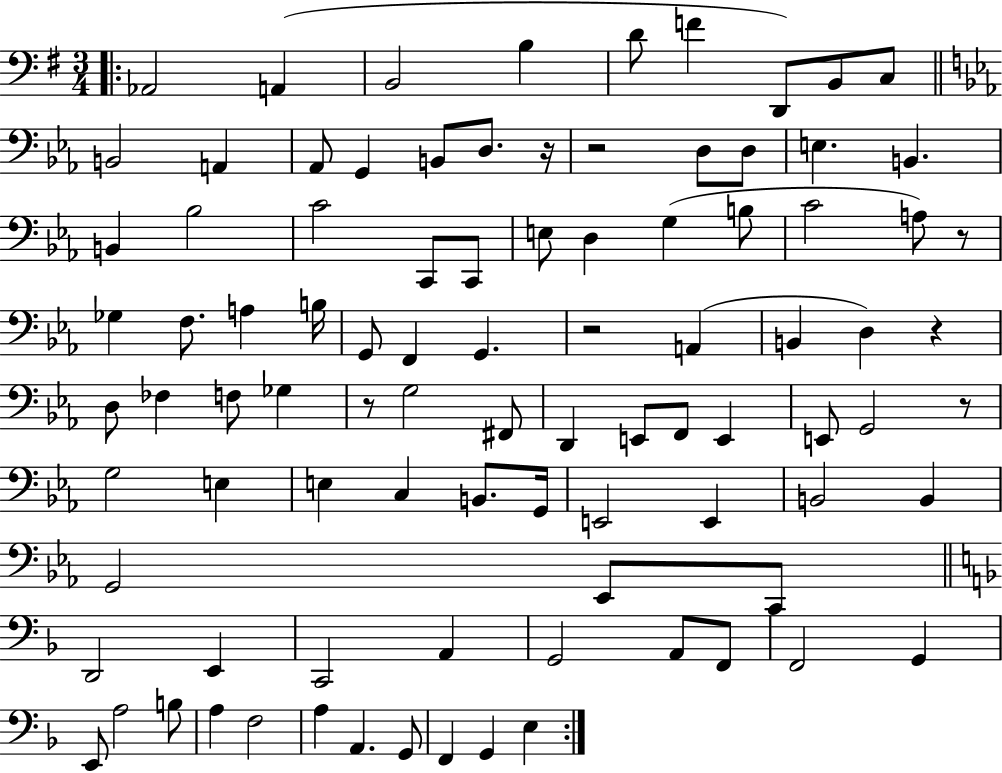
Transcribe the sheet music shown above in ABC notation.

X:1
T:
M:3/4
L:1/8
K:G clef=bass
|: _A,,4 (=A,,2 | B,,4 B,2 | D =F2 D,,) B,, C, ||
K:Cm clef=bass
=B,,4 =A,,2 | A,, G,,2 =B,, D,3/2 z/2 | z4 D, D, | =E,3 =B,,3 |
=B,,2 _B,4 | C4 C,, C,, | =E, D,2 (G,2 =B, | C4 =A,) z |
_G,2 F,3/2 =A,2 =B,/2 | G,, F,,2 G,,3 | z4 (=A,,2 | =B,,2 D,2) z2 |
D, _F,2 =F, _G,2 | z G,4 ^F,, | D,,2 =E,, F,, =E,,2 | =E,, G,,4 z |
G,4 =E,2 | =E,2 C,2 =B,,3/2 G,,/2 | =E,,4 =E,,2 | =B,,4 =B,,2 |
G,,4 E,, C,, ||
K:F clef=bass
D,,4 E,,2 | C,,4 A,,2 | G,,4 A,, F,, | F,,4 G,,2 |
E,, A,4 =B, | A,2 F,4 | A,2 A,,3 G,, | F,,2 G,,2 E,2 :|